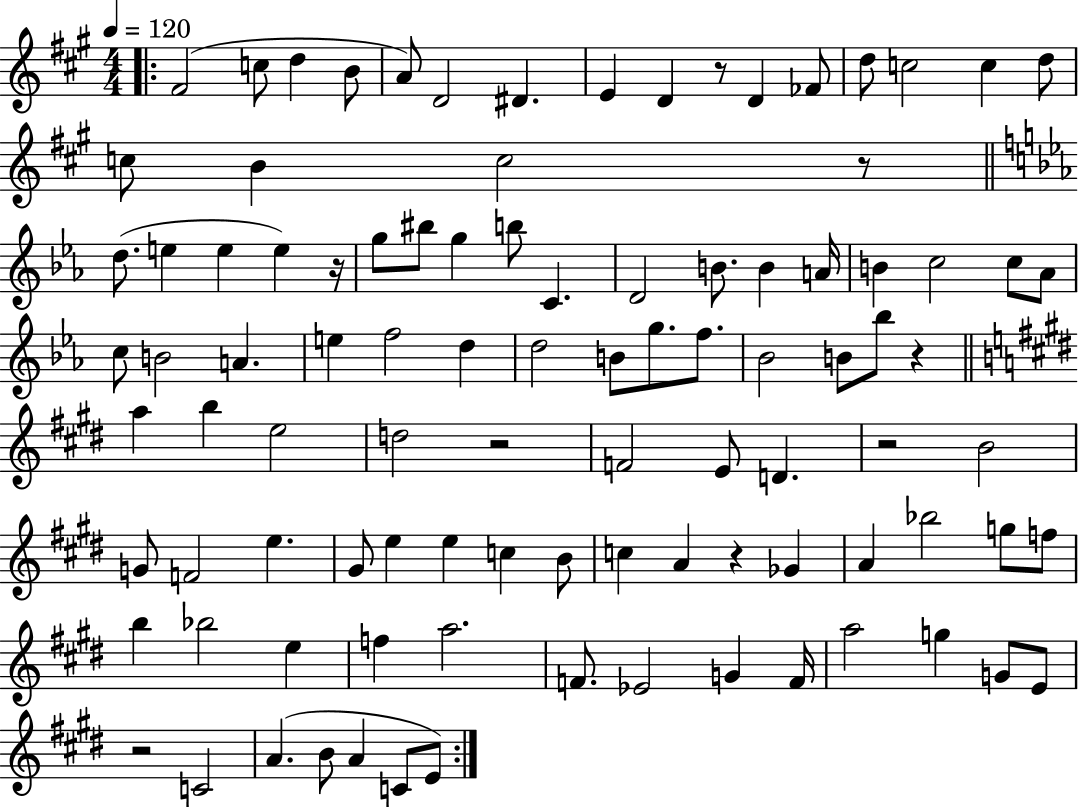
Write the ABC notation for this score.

X:1
T:
M:4/4
L:1/8
Q:1/4=120
K:A
|: (F4 =c d2 B | A) D4 ^D3 | E2 D2 z D2 _F | d =c4 =c2 d |
=c B2 =c4 z ||
K:Cm
(d3/2 =e2 =e2 =e2) z/2 | g ^b g2 =b C3 | D4 =B3/2 =B2 =A/2 | =B2 c4 c A |
c =B4 =A3 | =e2 f4 d2 | d4 =B g3/2 f3/2 | B4 =B _b z2 ||
K:E
a2 b2 e4 | =d4 z4 | =F4 E =D3 | z4 B4 |
=G =F4 e3 | G e2 e2 =c2 B | =c2 A2 z2 _G2 | A2 _b4 =g =f |
b2 _b4 e2 | =f2 a6 | =F3/2 _E4 =G2 =F/2 | a4 =g2 =G E |
z4 =C4 | (A3 B A2 =C E) :|